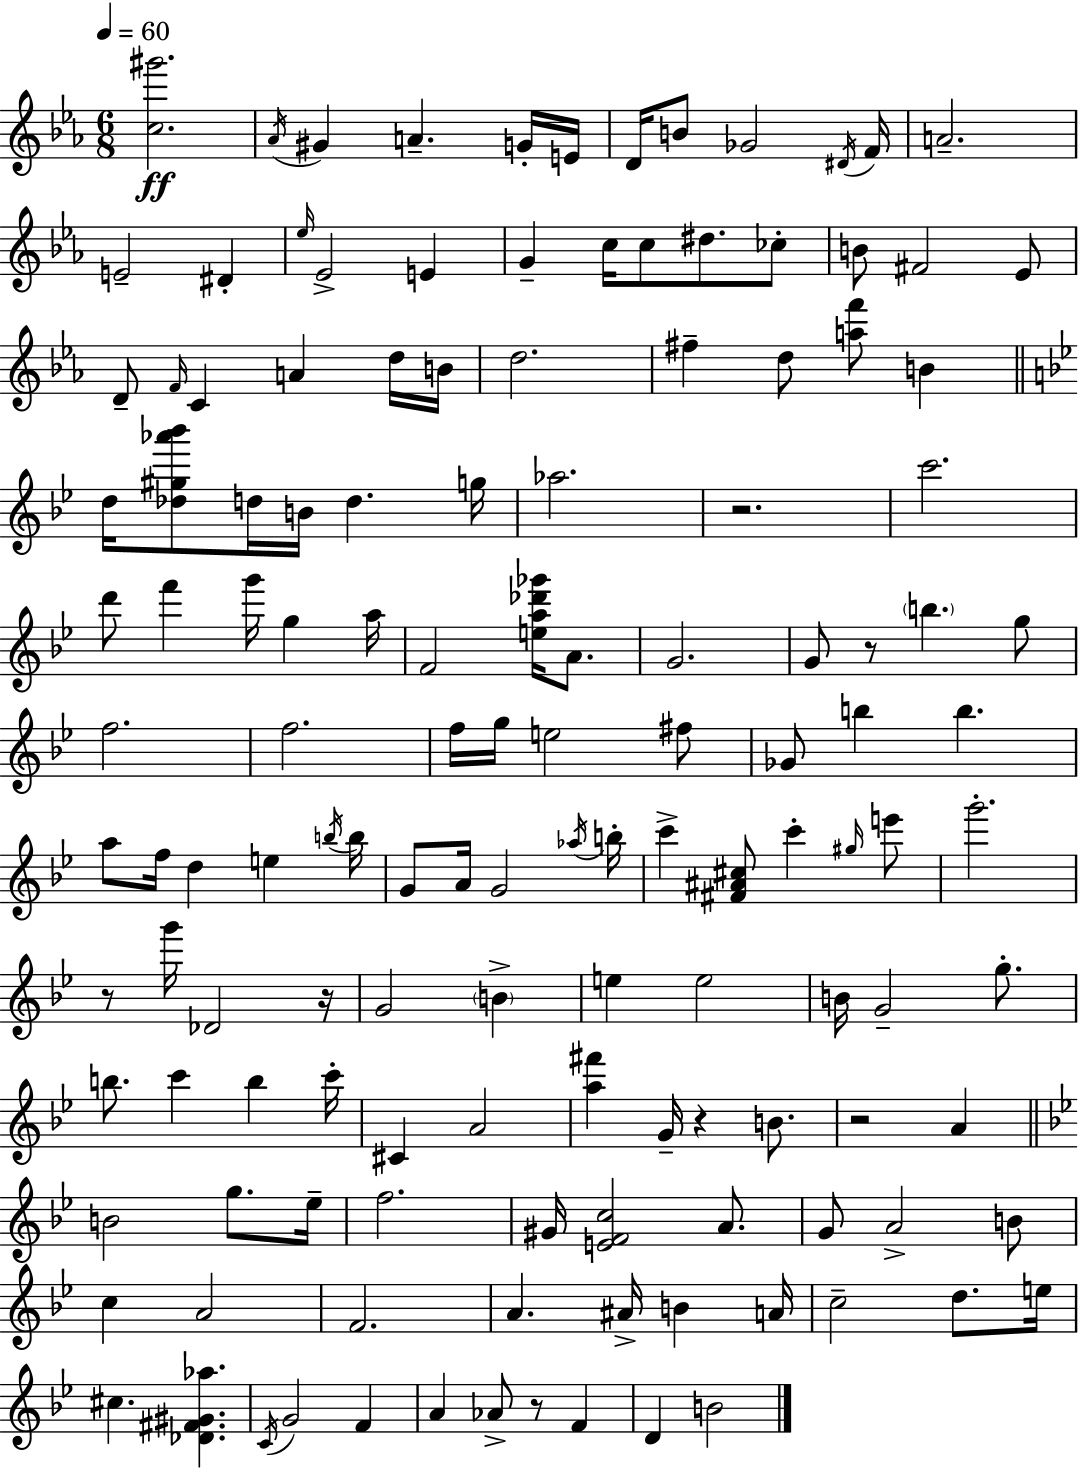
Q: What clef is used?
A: treble